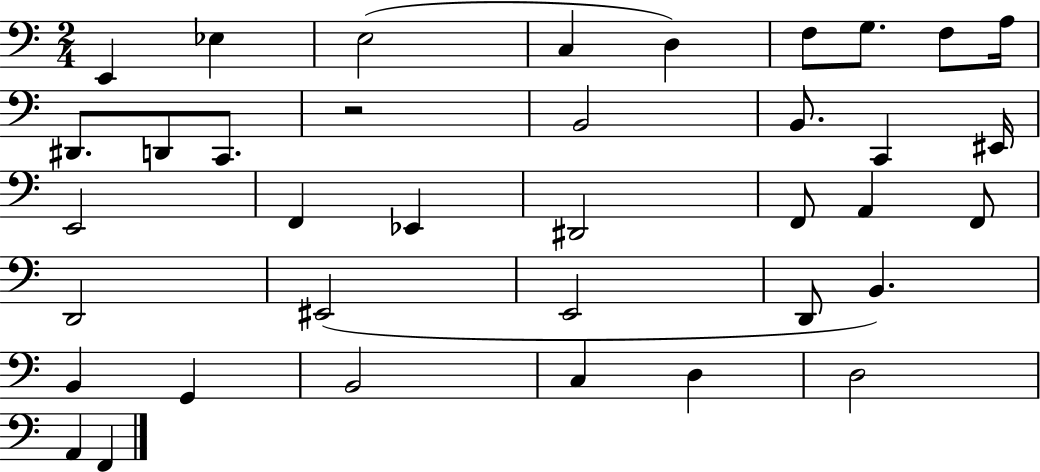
E2/q Eb3/q E3/h C3/q D3/q F3/e G3/e. F3/e A3/s D#2/e. D2/e C2/e. R/h B2/h B2/e. C2/q E#2/s E2/h F2/q Eb2/q D#2/h F2/e A2/q F2/e D2/h E#2/h E2/h D2/e B2/q. B2/q G2/q B2/h C3/q D3/q D3/h A2/q F2/q